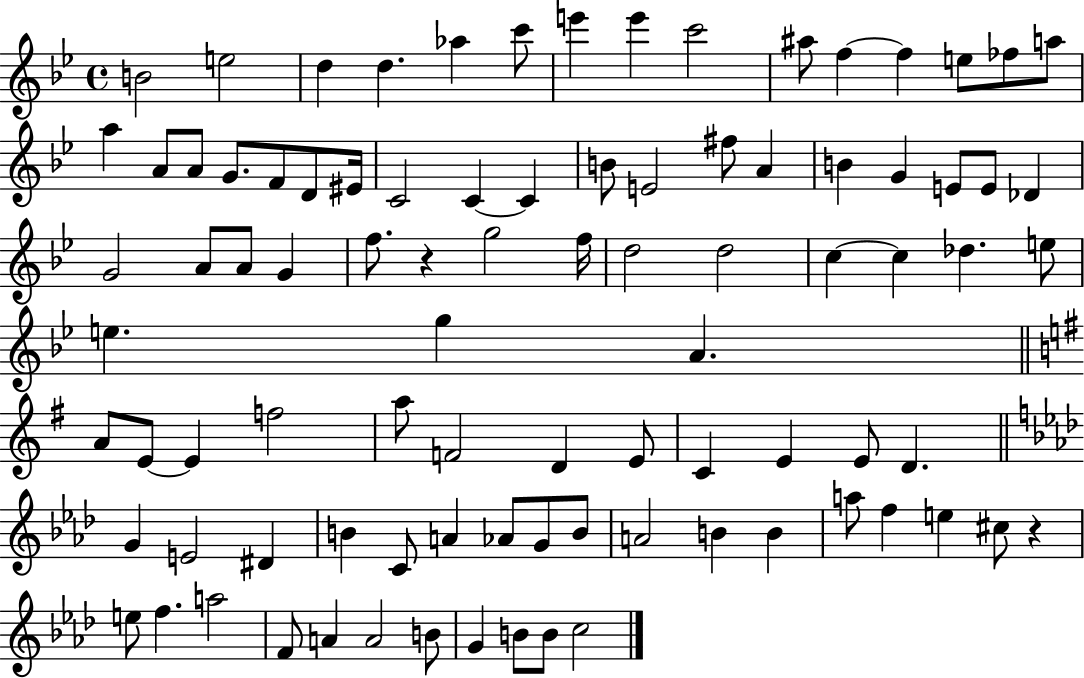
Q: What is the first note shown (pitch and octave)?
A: B4